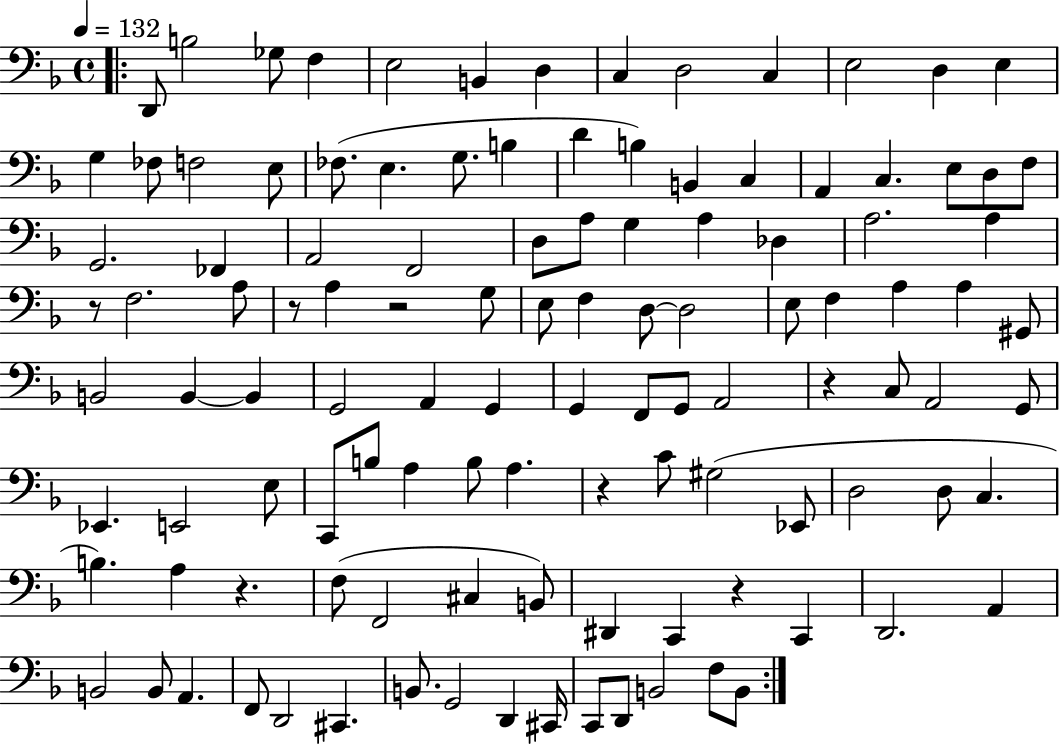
D2/e B3/h Gb3/e F3/q E3/h B2/q D3/q C3/q D3/h C3/q E3/h D3/q E3/q G3/q Fb3/e F3/h E3/e Fb3/e. E3/q. G3/e. B3/q D4/q B3/q B2/q C3/q A2/q C3/q. E3/e D3/e F3/e G2/h. Fb2/q A2/h F2/h D3/e A3/e G3/q A3/q Db3/q A3/h. A3/q R/e F3/h. A3/e R/e A3/q R/h G3/e E3/e F3/q D3/e D3/h E3/e F3/q A3/q A3/q G#2/e B2/h B2/q B2/q G2/h A2/q G2/q G2/q F2/e G2/e A2/h R/q C3/e A2/h G2/e Eb2/q. E2/h E3/e C2/e B3/e A3/q B3/e A3/q. R/q C4/e G#3/h Eb2/e D3/h D3/e C3/q. B3/q. A3/q R/q. F3/e F2/h C#3/q B2/e D#2/q C2/q R/q C2/q D2/h. A2/q B2/h B2/e A2/q. F2/e D2/h C#2/q. B2/e. G2/h D2/q C#2/s C2/e D2/e B2/h F3/e B2/e